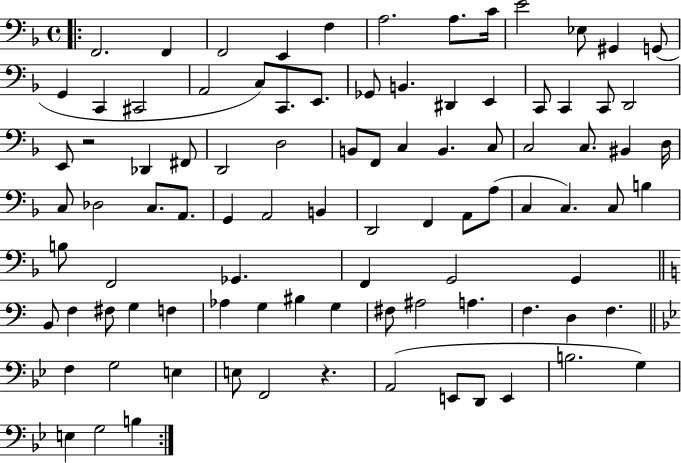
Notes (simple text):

F2/h. F2/q F2/h E2/q F3/q A3/h. A3/e. C4/s E4/h Eb3/e G#2/q G2/e G2/q C2/q C#2/h A2/h C3/e C2/e. E2/e. Gb2/e B2/q. D#2/q E2/q C2/e C2/q C2/e D2/h E2/e R/h Db2/q F#2/e D2/h D3/h B2/e F2/e C3/q B2/q. C3/e C3/h C3/e. B#2/q D3/s C3/e Db3/h C3/e. A2/e. G2/q A2/h B2/q D2/h F2/q A2/e A3/e C3/q C3/q. C3/e B3/q B3/e F2/h Gb2/q. F2/q G2/h G2/q B2/e F3/q F#3/e G3/q F3/q Ab3/q G3/q B#3/q G3/q F#3/e A#3/h A3/q. F3/q. D3/q F3/q. F3/q G3/h E3/q E3/e F2/h R/q. A2/h E2/e D2/e E2/q B3/h. G3/q E3/q G3/h B3/q